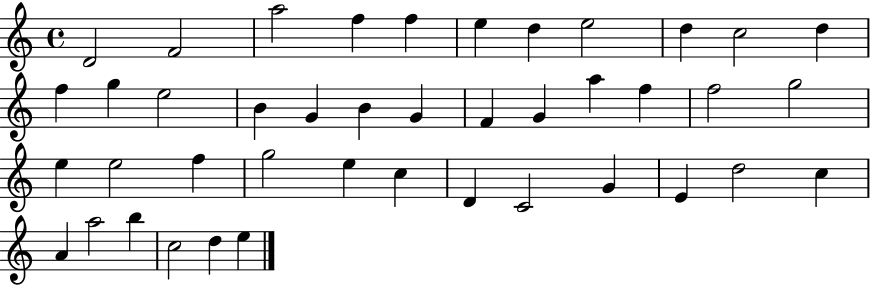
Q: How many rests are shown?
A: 0